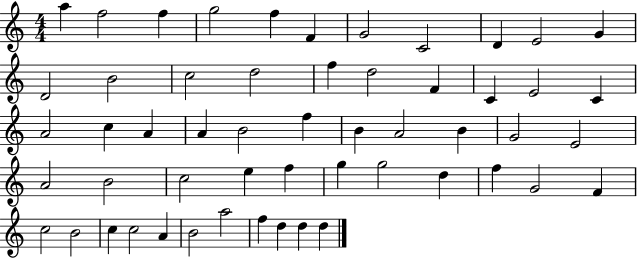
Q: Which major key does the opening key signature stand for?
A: C major